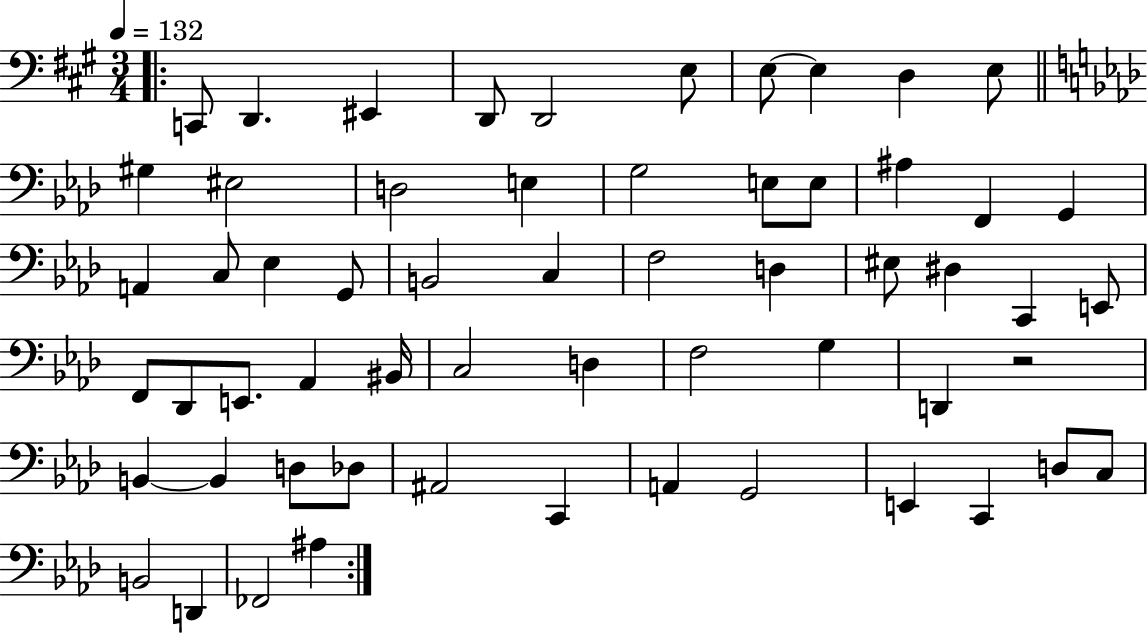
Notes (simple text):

C2/e D2/q. E#2/q D2/e D2/h E3/e E3/e E3/q D3/q E3/e G#3/q E#3/h D3/h E3/q G3/h E3/e E3/e A#3/q F2/q G2/q A2/q C3/e Eb3/q G2/e B2/h C3/q F3/h D3/q E#3/e D#3/q C2/q E2/e F2/e Db2/e E2/e. Ab2/q B#2/s C3/h D3/q F3/h G3/q D2/q R/h B2/q B2/q D3/e Db3/e A#2/h C2/q A2/q G2/h E2/q C2/q D3/e C3/e B2/h D2/q Fb2/h A#3/q